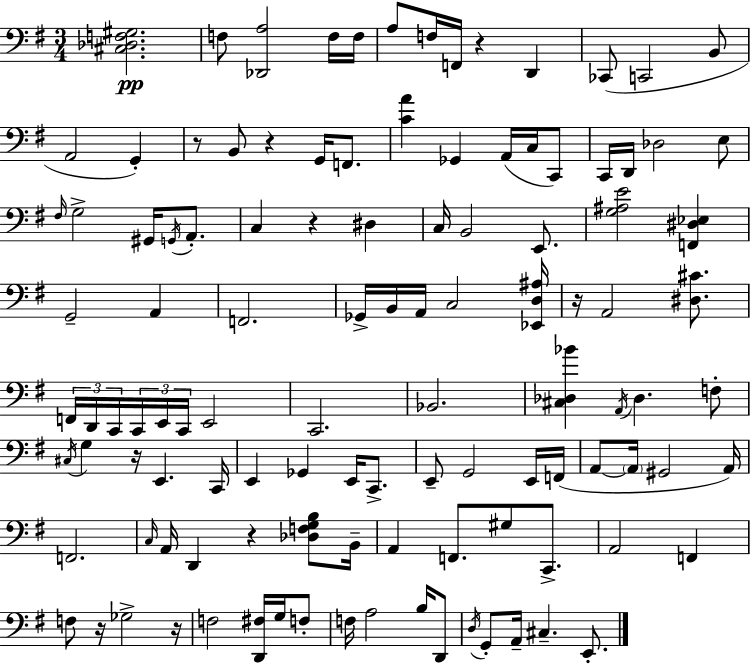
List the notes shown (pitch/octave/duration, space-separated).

[C#3,Db3,F3,G#3]/h. F3/e [Db2,A3]/h F3/s F3/s A3/e F3/s F2/s R/q D2/q Cb2/e C2/h B2/e A2/h G2/q R/e B2/e R/q G2/s F2/e. [C4,A4]/q Gb2/q A2/s C3/s C2/e C2/s D2/s Db3/h E3/e {F#3/s} G3/h G#2/s {G2/s} A2/e. C3/q R/q D#3/q C3/s B2/h E2/e. [G3,A#3,E4]/h [F2,D#3,Eb3]/q G2/h A2/q F2/h. Gb2/s B2/s A2/s C3/h [Eb2,D3,A#3]/s R/s A2/h [D#3,C#4]/e. 3(F2/s D2/s C2/s) 3(C2/s E2/s C2/s) E2/h C2/h. Bb2/h. [C#3,Db3,Bb4]/q {A2/s} Db3/q. F3/e {C#3/s} G3/q R/s E2/q. C2/s E2/q Gb2/q E2/s C2/e. E2/e G2/h E2/s F2/s A2/e A2/s G#2/h A2/s F2/h. {C3/s} A2/s D2/q R/q [Db3,F3,G3,B3]/e B2/s A2/q F2/e. G#3/e C2/e. A2/h F2/q F3/e R/s Gb3/h R/s F3/h [D2,F#3]/s G3/s F3/e F3/s A3/h B3/s D2/e {D3/s} G2/e A2/s C#3/q. E2/e.